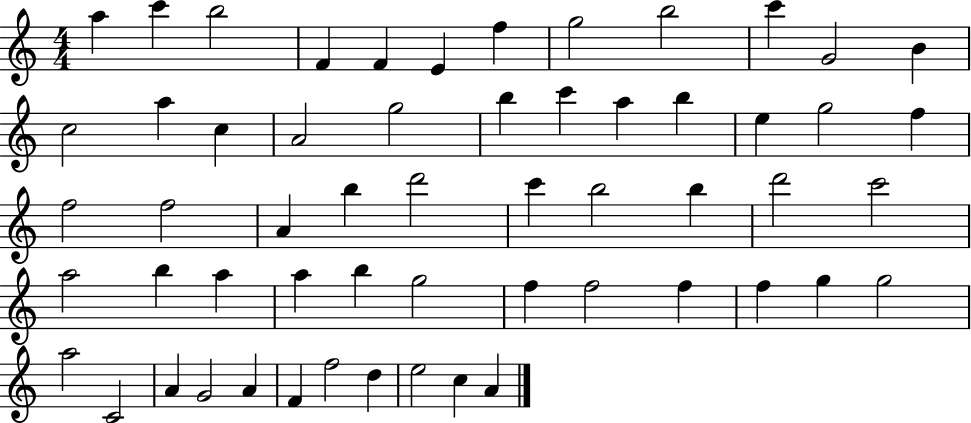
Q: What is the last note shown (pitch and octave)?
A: A4